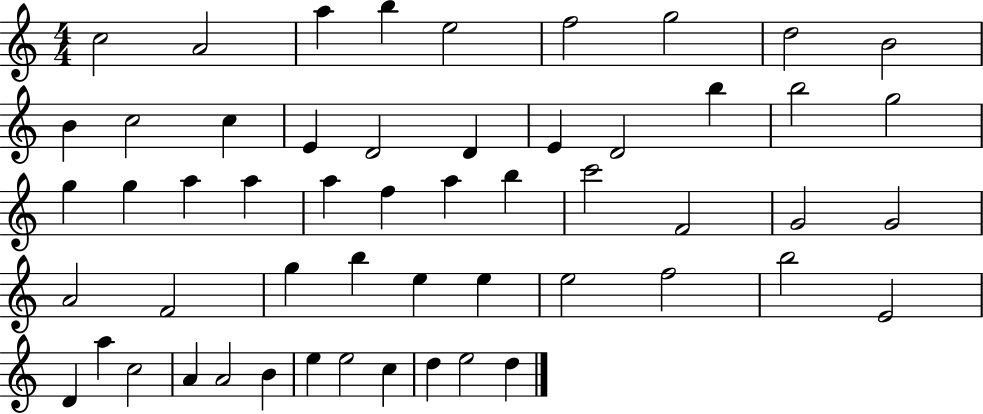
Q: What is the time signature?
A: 4/4